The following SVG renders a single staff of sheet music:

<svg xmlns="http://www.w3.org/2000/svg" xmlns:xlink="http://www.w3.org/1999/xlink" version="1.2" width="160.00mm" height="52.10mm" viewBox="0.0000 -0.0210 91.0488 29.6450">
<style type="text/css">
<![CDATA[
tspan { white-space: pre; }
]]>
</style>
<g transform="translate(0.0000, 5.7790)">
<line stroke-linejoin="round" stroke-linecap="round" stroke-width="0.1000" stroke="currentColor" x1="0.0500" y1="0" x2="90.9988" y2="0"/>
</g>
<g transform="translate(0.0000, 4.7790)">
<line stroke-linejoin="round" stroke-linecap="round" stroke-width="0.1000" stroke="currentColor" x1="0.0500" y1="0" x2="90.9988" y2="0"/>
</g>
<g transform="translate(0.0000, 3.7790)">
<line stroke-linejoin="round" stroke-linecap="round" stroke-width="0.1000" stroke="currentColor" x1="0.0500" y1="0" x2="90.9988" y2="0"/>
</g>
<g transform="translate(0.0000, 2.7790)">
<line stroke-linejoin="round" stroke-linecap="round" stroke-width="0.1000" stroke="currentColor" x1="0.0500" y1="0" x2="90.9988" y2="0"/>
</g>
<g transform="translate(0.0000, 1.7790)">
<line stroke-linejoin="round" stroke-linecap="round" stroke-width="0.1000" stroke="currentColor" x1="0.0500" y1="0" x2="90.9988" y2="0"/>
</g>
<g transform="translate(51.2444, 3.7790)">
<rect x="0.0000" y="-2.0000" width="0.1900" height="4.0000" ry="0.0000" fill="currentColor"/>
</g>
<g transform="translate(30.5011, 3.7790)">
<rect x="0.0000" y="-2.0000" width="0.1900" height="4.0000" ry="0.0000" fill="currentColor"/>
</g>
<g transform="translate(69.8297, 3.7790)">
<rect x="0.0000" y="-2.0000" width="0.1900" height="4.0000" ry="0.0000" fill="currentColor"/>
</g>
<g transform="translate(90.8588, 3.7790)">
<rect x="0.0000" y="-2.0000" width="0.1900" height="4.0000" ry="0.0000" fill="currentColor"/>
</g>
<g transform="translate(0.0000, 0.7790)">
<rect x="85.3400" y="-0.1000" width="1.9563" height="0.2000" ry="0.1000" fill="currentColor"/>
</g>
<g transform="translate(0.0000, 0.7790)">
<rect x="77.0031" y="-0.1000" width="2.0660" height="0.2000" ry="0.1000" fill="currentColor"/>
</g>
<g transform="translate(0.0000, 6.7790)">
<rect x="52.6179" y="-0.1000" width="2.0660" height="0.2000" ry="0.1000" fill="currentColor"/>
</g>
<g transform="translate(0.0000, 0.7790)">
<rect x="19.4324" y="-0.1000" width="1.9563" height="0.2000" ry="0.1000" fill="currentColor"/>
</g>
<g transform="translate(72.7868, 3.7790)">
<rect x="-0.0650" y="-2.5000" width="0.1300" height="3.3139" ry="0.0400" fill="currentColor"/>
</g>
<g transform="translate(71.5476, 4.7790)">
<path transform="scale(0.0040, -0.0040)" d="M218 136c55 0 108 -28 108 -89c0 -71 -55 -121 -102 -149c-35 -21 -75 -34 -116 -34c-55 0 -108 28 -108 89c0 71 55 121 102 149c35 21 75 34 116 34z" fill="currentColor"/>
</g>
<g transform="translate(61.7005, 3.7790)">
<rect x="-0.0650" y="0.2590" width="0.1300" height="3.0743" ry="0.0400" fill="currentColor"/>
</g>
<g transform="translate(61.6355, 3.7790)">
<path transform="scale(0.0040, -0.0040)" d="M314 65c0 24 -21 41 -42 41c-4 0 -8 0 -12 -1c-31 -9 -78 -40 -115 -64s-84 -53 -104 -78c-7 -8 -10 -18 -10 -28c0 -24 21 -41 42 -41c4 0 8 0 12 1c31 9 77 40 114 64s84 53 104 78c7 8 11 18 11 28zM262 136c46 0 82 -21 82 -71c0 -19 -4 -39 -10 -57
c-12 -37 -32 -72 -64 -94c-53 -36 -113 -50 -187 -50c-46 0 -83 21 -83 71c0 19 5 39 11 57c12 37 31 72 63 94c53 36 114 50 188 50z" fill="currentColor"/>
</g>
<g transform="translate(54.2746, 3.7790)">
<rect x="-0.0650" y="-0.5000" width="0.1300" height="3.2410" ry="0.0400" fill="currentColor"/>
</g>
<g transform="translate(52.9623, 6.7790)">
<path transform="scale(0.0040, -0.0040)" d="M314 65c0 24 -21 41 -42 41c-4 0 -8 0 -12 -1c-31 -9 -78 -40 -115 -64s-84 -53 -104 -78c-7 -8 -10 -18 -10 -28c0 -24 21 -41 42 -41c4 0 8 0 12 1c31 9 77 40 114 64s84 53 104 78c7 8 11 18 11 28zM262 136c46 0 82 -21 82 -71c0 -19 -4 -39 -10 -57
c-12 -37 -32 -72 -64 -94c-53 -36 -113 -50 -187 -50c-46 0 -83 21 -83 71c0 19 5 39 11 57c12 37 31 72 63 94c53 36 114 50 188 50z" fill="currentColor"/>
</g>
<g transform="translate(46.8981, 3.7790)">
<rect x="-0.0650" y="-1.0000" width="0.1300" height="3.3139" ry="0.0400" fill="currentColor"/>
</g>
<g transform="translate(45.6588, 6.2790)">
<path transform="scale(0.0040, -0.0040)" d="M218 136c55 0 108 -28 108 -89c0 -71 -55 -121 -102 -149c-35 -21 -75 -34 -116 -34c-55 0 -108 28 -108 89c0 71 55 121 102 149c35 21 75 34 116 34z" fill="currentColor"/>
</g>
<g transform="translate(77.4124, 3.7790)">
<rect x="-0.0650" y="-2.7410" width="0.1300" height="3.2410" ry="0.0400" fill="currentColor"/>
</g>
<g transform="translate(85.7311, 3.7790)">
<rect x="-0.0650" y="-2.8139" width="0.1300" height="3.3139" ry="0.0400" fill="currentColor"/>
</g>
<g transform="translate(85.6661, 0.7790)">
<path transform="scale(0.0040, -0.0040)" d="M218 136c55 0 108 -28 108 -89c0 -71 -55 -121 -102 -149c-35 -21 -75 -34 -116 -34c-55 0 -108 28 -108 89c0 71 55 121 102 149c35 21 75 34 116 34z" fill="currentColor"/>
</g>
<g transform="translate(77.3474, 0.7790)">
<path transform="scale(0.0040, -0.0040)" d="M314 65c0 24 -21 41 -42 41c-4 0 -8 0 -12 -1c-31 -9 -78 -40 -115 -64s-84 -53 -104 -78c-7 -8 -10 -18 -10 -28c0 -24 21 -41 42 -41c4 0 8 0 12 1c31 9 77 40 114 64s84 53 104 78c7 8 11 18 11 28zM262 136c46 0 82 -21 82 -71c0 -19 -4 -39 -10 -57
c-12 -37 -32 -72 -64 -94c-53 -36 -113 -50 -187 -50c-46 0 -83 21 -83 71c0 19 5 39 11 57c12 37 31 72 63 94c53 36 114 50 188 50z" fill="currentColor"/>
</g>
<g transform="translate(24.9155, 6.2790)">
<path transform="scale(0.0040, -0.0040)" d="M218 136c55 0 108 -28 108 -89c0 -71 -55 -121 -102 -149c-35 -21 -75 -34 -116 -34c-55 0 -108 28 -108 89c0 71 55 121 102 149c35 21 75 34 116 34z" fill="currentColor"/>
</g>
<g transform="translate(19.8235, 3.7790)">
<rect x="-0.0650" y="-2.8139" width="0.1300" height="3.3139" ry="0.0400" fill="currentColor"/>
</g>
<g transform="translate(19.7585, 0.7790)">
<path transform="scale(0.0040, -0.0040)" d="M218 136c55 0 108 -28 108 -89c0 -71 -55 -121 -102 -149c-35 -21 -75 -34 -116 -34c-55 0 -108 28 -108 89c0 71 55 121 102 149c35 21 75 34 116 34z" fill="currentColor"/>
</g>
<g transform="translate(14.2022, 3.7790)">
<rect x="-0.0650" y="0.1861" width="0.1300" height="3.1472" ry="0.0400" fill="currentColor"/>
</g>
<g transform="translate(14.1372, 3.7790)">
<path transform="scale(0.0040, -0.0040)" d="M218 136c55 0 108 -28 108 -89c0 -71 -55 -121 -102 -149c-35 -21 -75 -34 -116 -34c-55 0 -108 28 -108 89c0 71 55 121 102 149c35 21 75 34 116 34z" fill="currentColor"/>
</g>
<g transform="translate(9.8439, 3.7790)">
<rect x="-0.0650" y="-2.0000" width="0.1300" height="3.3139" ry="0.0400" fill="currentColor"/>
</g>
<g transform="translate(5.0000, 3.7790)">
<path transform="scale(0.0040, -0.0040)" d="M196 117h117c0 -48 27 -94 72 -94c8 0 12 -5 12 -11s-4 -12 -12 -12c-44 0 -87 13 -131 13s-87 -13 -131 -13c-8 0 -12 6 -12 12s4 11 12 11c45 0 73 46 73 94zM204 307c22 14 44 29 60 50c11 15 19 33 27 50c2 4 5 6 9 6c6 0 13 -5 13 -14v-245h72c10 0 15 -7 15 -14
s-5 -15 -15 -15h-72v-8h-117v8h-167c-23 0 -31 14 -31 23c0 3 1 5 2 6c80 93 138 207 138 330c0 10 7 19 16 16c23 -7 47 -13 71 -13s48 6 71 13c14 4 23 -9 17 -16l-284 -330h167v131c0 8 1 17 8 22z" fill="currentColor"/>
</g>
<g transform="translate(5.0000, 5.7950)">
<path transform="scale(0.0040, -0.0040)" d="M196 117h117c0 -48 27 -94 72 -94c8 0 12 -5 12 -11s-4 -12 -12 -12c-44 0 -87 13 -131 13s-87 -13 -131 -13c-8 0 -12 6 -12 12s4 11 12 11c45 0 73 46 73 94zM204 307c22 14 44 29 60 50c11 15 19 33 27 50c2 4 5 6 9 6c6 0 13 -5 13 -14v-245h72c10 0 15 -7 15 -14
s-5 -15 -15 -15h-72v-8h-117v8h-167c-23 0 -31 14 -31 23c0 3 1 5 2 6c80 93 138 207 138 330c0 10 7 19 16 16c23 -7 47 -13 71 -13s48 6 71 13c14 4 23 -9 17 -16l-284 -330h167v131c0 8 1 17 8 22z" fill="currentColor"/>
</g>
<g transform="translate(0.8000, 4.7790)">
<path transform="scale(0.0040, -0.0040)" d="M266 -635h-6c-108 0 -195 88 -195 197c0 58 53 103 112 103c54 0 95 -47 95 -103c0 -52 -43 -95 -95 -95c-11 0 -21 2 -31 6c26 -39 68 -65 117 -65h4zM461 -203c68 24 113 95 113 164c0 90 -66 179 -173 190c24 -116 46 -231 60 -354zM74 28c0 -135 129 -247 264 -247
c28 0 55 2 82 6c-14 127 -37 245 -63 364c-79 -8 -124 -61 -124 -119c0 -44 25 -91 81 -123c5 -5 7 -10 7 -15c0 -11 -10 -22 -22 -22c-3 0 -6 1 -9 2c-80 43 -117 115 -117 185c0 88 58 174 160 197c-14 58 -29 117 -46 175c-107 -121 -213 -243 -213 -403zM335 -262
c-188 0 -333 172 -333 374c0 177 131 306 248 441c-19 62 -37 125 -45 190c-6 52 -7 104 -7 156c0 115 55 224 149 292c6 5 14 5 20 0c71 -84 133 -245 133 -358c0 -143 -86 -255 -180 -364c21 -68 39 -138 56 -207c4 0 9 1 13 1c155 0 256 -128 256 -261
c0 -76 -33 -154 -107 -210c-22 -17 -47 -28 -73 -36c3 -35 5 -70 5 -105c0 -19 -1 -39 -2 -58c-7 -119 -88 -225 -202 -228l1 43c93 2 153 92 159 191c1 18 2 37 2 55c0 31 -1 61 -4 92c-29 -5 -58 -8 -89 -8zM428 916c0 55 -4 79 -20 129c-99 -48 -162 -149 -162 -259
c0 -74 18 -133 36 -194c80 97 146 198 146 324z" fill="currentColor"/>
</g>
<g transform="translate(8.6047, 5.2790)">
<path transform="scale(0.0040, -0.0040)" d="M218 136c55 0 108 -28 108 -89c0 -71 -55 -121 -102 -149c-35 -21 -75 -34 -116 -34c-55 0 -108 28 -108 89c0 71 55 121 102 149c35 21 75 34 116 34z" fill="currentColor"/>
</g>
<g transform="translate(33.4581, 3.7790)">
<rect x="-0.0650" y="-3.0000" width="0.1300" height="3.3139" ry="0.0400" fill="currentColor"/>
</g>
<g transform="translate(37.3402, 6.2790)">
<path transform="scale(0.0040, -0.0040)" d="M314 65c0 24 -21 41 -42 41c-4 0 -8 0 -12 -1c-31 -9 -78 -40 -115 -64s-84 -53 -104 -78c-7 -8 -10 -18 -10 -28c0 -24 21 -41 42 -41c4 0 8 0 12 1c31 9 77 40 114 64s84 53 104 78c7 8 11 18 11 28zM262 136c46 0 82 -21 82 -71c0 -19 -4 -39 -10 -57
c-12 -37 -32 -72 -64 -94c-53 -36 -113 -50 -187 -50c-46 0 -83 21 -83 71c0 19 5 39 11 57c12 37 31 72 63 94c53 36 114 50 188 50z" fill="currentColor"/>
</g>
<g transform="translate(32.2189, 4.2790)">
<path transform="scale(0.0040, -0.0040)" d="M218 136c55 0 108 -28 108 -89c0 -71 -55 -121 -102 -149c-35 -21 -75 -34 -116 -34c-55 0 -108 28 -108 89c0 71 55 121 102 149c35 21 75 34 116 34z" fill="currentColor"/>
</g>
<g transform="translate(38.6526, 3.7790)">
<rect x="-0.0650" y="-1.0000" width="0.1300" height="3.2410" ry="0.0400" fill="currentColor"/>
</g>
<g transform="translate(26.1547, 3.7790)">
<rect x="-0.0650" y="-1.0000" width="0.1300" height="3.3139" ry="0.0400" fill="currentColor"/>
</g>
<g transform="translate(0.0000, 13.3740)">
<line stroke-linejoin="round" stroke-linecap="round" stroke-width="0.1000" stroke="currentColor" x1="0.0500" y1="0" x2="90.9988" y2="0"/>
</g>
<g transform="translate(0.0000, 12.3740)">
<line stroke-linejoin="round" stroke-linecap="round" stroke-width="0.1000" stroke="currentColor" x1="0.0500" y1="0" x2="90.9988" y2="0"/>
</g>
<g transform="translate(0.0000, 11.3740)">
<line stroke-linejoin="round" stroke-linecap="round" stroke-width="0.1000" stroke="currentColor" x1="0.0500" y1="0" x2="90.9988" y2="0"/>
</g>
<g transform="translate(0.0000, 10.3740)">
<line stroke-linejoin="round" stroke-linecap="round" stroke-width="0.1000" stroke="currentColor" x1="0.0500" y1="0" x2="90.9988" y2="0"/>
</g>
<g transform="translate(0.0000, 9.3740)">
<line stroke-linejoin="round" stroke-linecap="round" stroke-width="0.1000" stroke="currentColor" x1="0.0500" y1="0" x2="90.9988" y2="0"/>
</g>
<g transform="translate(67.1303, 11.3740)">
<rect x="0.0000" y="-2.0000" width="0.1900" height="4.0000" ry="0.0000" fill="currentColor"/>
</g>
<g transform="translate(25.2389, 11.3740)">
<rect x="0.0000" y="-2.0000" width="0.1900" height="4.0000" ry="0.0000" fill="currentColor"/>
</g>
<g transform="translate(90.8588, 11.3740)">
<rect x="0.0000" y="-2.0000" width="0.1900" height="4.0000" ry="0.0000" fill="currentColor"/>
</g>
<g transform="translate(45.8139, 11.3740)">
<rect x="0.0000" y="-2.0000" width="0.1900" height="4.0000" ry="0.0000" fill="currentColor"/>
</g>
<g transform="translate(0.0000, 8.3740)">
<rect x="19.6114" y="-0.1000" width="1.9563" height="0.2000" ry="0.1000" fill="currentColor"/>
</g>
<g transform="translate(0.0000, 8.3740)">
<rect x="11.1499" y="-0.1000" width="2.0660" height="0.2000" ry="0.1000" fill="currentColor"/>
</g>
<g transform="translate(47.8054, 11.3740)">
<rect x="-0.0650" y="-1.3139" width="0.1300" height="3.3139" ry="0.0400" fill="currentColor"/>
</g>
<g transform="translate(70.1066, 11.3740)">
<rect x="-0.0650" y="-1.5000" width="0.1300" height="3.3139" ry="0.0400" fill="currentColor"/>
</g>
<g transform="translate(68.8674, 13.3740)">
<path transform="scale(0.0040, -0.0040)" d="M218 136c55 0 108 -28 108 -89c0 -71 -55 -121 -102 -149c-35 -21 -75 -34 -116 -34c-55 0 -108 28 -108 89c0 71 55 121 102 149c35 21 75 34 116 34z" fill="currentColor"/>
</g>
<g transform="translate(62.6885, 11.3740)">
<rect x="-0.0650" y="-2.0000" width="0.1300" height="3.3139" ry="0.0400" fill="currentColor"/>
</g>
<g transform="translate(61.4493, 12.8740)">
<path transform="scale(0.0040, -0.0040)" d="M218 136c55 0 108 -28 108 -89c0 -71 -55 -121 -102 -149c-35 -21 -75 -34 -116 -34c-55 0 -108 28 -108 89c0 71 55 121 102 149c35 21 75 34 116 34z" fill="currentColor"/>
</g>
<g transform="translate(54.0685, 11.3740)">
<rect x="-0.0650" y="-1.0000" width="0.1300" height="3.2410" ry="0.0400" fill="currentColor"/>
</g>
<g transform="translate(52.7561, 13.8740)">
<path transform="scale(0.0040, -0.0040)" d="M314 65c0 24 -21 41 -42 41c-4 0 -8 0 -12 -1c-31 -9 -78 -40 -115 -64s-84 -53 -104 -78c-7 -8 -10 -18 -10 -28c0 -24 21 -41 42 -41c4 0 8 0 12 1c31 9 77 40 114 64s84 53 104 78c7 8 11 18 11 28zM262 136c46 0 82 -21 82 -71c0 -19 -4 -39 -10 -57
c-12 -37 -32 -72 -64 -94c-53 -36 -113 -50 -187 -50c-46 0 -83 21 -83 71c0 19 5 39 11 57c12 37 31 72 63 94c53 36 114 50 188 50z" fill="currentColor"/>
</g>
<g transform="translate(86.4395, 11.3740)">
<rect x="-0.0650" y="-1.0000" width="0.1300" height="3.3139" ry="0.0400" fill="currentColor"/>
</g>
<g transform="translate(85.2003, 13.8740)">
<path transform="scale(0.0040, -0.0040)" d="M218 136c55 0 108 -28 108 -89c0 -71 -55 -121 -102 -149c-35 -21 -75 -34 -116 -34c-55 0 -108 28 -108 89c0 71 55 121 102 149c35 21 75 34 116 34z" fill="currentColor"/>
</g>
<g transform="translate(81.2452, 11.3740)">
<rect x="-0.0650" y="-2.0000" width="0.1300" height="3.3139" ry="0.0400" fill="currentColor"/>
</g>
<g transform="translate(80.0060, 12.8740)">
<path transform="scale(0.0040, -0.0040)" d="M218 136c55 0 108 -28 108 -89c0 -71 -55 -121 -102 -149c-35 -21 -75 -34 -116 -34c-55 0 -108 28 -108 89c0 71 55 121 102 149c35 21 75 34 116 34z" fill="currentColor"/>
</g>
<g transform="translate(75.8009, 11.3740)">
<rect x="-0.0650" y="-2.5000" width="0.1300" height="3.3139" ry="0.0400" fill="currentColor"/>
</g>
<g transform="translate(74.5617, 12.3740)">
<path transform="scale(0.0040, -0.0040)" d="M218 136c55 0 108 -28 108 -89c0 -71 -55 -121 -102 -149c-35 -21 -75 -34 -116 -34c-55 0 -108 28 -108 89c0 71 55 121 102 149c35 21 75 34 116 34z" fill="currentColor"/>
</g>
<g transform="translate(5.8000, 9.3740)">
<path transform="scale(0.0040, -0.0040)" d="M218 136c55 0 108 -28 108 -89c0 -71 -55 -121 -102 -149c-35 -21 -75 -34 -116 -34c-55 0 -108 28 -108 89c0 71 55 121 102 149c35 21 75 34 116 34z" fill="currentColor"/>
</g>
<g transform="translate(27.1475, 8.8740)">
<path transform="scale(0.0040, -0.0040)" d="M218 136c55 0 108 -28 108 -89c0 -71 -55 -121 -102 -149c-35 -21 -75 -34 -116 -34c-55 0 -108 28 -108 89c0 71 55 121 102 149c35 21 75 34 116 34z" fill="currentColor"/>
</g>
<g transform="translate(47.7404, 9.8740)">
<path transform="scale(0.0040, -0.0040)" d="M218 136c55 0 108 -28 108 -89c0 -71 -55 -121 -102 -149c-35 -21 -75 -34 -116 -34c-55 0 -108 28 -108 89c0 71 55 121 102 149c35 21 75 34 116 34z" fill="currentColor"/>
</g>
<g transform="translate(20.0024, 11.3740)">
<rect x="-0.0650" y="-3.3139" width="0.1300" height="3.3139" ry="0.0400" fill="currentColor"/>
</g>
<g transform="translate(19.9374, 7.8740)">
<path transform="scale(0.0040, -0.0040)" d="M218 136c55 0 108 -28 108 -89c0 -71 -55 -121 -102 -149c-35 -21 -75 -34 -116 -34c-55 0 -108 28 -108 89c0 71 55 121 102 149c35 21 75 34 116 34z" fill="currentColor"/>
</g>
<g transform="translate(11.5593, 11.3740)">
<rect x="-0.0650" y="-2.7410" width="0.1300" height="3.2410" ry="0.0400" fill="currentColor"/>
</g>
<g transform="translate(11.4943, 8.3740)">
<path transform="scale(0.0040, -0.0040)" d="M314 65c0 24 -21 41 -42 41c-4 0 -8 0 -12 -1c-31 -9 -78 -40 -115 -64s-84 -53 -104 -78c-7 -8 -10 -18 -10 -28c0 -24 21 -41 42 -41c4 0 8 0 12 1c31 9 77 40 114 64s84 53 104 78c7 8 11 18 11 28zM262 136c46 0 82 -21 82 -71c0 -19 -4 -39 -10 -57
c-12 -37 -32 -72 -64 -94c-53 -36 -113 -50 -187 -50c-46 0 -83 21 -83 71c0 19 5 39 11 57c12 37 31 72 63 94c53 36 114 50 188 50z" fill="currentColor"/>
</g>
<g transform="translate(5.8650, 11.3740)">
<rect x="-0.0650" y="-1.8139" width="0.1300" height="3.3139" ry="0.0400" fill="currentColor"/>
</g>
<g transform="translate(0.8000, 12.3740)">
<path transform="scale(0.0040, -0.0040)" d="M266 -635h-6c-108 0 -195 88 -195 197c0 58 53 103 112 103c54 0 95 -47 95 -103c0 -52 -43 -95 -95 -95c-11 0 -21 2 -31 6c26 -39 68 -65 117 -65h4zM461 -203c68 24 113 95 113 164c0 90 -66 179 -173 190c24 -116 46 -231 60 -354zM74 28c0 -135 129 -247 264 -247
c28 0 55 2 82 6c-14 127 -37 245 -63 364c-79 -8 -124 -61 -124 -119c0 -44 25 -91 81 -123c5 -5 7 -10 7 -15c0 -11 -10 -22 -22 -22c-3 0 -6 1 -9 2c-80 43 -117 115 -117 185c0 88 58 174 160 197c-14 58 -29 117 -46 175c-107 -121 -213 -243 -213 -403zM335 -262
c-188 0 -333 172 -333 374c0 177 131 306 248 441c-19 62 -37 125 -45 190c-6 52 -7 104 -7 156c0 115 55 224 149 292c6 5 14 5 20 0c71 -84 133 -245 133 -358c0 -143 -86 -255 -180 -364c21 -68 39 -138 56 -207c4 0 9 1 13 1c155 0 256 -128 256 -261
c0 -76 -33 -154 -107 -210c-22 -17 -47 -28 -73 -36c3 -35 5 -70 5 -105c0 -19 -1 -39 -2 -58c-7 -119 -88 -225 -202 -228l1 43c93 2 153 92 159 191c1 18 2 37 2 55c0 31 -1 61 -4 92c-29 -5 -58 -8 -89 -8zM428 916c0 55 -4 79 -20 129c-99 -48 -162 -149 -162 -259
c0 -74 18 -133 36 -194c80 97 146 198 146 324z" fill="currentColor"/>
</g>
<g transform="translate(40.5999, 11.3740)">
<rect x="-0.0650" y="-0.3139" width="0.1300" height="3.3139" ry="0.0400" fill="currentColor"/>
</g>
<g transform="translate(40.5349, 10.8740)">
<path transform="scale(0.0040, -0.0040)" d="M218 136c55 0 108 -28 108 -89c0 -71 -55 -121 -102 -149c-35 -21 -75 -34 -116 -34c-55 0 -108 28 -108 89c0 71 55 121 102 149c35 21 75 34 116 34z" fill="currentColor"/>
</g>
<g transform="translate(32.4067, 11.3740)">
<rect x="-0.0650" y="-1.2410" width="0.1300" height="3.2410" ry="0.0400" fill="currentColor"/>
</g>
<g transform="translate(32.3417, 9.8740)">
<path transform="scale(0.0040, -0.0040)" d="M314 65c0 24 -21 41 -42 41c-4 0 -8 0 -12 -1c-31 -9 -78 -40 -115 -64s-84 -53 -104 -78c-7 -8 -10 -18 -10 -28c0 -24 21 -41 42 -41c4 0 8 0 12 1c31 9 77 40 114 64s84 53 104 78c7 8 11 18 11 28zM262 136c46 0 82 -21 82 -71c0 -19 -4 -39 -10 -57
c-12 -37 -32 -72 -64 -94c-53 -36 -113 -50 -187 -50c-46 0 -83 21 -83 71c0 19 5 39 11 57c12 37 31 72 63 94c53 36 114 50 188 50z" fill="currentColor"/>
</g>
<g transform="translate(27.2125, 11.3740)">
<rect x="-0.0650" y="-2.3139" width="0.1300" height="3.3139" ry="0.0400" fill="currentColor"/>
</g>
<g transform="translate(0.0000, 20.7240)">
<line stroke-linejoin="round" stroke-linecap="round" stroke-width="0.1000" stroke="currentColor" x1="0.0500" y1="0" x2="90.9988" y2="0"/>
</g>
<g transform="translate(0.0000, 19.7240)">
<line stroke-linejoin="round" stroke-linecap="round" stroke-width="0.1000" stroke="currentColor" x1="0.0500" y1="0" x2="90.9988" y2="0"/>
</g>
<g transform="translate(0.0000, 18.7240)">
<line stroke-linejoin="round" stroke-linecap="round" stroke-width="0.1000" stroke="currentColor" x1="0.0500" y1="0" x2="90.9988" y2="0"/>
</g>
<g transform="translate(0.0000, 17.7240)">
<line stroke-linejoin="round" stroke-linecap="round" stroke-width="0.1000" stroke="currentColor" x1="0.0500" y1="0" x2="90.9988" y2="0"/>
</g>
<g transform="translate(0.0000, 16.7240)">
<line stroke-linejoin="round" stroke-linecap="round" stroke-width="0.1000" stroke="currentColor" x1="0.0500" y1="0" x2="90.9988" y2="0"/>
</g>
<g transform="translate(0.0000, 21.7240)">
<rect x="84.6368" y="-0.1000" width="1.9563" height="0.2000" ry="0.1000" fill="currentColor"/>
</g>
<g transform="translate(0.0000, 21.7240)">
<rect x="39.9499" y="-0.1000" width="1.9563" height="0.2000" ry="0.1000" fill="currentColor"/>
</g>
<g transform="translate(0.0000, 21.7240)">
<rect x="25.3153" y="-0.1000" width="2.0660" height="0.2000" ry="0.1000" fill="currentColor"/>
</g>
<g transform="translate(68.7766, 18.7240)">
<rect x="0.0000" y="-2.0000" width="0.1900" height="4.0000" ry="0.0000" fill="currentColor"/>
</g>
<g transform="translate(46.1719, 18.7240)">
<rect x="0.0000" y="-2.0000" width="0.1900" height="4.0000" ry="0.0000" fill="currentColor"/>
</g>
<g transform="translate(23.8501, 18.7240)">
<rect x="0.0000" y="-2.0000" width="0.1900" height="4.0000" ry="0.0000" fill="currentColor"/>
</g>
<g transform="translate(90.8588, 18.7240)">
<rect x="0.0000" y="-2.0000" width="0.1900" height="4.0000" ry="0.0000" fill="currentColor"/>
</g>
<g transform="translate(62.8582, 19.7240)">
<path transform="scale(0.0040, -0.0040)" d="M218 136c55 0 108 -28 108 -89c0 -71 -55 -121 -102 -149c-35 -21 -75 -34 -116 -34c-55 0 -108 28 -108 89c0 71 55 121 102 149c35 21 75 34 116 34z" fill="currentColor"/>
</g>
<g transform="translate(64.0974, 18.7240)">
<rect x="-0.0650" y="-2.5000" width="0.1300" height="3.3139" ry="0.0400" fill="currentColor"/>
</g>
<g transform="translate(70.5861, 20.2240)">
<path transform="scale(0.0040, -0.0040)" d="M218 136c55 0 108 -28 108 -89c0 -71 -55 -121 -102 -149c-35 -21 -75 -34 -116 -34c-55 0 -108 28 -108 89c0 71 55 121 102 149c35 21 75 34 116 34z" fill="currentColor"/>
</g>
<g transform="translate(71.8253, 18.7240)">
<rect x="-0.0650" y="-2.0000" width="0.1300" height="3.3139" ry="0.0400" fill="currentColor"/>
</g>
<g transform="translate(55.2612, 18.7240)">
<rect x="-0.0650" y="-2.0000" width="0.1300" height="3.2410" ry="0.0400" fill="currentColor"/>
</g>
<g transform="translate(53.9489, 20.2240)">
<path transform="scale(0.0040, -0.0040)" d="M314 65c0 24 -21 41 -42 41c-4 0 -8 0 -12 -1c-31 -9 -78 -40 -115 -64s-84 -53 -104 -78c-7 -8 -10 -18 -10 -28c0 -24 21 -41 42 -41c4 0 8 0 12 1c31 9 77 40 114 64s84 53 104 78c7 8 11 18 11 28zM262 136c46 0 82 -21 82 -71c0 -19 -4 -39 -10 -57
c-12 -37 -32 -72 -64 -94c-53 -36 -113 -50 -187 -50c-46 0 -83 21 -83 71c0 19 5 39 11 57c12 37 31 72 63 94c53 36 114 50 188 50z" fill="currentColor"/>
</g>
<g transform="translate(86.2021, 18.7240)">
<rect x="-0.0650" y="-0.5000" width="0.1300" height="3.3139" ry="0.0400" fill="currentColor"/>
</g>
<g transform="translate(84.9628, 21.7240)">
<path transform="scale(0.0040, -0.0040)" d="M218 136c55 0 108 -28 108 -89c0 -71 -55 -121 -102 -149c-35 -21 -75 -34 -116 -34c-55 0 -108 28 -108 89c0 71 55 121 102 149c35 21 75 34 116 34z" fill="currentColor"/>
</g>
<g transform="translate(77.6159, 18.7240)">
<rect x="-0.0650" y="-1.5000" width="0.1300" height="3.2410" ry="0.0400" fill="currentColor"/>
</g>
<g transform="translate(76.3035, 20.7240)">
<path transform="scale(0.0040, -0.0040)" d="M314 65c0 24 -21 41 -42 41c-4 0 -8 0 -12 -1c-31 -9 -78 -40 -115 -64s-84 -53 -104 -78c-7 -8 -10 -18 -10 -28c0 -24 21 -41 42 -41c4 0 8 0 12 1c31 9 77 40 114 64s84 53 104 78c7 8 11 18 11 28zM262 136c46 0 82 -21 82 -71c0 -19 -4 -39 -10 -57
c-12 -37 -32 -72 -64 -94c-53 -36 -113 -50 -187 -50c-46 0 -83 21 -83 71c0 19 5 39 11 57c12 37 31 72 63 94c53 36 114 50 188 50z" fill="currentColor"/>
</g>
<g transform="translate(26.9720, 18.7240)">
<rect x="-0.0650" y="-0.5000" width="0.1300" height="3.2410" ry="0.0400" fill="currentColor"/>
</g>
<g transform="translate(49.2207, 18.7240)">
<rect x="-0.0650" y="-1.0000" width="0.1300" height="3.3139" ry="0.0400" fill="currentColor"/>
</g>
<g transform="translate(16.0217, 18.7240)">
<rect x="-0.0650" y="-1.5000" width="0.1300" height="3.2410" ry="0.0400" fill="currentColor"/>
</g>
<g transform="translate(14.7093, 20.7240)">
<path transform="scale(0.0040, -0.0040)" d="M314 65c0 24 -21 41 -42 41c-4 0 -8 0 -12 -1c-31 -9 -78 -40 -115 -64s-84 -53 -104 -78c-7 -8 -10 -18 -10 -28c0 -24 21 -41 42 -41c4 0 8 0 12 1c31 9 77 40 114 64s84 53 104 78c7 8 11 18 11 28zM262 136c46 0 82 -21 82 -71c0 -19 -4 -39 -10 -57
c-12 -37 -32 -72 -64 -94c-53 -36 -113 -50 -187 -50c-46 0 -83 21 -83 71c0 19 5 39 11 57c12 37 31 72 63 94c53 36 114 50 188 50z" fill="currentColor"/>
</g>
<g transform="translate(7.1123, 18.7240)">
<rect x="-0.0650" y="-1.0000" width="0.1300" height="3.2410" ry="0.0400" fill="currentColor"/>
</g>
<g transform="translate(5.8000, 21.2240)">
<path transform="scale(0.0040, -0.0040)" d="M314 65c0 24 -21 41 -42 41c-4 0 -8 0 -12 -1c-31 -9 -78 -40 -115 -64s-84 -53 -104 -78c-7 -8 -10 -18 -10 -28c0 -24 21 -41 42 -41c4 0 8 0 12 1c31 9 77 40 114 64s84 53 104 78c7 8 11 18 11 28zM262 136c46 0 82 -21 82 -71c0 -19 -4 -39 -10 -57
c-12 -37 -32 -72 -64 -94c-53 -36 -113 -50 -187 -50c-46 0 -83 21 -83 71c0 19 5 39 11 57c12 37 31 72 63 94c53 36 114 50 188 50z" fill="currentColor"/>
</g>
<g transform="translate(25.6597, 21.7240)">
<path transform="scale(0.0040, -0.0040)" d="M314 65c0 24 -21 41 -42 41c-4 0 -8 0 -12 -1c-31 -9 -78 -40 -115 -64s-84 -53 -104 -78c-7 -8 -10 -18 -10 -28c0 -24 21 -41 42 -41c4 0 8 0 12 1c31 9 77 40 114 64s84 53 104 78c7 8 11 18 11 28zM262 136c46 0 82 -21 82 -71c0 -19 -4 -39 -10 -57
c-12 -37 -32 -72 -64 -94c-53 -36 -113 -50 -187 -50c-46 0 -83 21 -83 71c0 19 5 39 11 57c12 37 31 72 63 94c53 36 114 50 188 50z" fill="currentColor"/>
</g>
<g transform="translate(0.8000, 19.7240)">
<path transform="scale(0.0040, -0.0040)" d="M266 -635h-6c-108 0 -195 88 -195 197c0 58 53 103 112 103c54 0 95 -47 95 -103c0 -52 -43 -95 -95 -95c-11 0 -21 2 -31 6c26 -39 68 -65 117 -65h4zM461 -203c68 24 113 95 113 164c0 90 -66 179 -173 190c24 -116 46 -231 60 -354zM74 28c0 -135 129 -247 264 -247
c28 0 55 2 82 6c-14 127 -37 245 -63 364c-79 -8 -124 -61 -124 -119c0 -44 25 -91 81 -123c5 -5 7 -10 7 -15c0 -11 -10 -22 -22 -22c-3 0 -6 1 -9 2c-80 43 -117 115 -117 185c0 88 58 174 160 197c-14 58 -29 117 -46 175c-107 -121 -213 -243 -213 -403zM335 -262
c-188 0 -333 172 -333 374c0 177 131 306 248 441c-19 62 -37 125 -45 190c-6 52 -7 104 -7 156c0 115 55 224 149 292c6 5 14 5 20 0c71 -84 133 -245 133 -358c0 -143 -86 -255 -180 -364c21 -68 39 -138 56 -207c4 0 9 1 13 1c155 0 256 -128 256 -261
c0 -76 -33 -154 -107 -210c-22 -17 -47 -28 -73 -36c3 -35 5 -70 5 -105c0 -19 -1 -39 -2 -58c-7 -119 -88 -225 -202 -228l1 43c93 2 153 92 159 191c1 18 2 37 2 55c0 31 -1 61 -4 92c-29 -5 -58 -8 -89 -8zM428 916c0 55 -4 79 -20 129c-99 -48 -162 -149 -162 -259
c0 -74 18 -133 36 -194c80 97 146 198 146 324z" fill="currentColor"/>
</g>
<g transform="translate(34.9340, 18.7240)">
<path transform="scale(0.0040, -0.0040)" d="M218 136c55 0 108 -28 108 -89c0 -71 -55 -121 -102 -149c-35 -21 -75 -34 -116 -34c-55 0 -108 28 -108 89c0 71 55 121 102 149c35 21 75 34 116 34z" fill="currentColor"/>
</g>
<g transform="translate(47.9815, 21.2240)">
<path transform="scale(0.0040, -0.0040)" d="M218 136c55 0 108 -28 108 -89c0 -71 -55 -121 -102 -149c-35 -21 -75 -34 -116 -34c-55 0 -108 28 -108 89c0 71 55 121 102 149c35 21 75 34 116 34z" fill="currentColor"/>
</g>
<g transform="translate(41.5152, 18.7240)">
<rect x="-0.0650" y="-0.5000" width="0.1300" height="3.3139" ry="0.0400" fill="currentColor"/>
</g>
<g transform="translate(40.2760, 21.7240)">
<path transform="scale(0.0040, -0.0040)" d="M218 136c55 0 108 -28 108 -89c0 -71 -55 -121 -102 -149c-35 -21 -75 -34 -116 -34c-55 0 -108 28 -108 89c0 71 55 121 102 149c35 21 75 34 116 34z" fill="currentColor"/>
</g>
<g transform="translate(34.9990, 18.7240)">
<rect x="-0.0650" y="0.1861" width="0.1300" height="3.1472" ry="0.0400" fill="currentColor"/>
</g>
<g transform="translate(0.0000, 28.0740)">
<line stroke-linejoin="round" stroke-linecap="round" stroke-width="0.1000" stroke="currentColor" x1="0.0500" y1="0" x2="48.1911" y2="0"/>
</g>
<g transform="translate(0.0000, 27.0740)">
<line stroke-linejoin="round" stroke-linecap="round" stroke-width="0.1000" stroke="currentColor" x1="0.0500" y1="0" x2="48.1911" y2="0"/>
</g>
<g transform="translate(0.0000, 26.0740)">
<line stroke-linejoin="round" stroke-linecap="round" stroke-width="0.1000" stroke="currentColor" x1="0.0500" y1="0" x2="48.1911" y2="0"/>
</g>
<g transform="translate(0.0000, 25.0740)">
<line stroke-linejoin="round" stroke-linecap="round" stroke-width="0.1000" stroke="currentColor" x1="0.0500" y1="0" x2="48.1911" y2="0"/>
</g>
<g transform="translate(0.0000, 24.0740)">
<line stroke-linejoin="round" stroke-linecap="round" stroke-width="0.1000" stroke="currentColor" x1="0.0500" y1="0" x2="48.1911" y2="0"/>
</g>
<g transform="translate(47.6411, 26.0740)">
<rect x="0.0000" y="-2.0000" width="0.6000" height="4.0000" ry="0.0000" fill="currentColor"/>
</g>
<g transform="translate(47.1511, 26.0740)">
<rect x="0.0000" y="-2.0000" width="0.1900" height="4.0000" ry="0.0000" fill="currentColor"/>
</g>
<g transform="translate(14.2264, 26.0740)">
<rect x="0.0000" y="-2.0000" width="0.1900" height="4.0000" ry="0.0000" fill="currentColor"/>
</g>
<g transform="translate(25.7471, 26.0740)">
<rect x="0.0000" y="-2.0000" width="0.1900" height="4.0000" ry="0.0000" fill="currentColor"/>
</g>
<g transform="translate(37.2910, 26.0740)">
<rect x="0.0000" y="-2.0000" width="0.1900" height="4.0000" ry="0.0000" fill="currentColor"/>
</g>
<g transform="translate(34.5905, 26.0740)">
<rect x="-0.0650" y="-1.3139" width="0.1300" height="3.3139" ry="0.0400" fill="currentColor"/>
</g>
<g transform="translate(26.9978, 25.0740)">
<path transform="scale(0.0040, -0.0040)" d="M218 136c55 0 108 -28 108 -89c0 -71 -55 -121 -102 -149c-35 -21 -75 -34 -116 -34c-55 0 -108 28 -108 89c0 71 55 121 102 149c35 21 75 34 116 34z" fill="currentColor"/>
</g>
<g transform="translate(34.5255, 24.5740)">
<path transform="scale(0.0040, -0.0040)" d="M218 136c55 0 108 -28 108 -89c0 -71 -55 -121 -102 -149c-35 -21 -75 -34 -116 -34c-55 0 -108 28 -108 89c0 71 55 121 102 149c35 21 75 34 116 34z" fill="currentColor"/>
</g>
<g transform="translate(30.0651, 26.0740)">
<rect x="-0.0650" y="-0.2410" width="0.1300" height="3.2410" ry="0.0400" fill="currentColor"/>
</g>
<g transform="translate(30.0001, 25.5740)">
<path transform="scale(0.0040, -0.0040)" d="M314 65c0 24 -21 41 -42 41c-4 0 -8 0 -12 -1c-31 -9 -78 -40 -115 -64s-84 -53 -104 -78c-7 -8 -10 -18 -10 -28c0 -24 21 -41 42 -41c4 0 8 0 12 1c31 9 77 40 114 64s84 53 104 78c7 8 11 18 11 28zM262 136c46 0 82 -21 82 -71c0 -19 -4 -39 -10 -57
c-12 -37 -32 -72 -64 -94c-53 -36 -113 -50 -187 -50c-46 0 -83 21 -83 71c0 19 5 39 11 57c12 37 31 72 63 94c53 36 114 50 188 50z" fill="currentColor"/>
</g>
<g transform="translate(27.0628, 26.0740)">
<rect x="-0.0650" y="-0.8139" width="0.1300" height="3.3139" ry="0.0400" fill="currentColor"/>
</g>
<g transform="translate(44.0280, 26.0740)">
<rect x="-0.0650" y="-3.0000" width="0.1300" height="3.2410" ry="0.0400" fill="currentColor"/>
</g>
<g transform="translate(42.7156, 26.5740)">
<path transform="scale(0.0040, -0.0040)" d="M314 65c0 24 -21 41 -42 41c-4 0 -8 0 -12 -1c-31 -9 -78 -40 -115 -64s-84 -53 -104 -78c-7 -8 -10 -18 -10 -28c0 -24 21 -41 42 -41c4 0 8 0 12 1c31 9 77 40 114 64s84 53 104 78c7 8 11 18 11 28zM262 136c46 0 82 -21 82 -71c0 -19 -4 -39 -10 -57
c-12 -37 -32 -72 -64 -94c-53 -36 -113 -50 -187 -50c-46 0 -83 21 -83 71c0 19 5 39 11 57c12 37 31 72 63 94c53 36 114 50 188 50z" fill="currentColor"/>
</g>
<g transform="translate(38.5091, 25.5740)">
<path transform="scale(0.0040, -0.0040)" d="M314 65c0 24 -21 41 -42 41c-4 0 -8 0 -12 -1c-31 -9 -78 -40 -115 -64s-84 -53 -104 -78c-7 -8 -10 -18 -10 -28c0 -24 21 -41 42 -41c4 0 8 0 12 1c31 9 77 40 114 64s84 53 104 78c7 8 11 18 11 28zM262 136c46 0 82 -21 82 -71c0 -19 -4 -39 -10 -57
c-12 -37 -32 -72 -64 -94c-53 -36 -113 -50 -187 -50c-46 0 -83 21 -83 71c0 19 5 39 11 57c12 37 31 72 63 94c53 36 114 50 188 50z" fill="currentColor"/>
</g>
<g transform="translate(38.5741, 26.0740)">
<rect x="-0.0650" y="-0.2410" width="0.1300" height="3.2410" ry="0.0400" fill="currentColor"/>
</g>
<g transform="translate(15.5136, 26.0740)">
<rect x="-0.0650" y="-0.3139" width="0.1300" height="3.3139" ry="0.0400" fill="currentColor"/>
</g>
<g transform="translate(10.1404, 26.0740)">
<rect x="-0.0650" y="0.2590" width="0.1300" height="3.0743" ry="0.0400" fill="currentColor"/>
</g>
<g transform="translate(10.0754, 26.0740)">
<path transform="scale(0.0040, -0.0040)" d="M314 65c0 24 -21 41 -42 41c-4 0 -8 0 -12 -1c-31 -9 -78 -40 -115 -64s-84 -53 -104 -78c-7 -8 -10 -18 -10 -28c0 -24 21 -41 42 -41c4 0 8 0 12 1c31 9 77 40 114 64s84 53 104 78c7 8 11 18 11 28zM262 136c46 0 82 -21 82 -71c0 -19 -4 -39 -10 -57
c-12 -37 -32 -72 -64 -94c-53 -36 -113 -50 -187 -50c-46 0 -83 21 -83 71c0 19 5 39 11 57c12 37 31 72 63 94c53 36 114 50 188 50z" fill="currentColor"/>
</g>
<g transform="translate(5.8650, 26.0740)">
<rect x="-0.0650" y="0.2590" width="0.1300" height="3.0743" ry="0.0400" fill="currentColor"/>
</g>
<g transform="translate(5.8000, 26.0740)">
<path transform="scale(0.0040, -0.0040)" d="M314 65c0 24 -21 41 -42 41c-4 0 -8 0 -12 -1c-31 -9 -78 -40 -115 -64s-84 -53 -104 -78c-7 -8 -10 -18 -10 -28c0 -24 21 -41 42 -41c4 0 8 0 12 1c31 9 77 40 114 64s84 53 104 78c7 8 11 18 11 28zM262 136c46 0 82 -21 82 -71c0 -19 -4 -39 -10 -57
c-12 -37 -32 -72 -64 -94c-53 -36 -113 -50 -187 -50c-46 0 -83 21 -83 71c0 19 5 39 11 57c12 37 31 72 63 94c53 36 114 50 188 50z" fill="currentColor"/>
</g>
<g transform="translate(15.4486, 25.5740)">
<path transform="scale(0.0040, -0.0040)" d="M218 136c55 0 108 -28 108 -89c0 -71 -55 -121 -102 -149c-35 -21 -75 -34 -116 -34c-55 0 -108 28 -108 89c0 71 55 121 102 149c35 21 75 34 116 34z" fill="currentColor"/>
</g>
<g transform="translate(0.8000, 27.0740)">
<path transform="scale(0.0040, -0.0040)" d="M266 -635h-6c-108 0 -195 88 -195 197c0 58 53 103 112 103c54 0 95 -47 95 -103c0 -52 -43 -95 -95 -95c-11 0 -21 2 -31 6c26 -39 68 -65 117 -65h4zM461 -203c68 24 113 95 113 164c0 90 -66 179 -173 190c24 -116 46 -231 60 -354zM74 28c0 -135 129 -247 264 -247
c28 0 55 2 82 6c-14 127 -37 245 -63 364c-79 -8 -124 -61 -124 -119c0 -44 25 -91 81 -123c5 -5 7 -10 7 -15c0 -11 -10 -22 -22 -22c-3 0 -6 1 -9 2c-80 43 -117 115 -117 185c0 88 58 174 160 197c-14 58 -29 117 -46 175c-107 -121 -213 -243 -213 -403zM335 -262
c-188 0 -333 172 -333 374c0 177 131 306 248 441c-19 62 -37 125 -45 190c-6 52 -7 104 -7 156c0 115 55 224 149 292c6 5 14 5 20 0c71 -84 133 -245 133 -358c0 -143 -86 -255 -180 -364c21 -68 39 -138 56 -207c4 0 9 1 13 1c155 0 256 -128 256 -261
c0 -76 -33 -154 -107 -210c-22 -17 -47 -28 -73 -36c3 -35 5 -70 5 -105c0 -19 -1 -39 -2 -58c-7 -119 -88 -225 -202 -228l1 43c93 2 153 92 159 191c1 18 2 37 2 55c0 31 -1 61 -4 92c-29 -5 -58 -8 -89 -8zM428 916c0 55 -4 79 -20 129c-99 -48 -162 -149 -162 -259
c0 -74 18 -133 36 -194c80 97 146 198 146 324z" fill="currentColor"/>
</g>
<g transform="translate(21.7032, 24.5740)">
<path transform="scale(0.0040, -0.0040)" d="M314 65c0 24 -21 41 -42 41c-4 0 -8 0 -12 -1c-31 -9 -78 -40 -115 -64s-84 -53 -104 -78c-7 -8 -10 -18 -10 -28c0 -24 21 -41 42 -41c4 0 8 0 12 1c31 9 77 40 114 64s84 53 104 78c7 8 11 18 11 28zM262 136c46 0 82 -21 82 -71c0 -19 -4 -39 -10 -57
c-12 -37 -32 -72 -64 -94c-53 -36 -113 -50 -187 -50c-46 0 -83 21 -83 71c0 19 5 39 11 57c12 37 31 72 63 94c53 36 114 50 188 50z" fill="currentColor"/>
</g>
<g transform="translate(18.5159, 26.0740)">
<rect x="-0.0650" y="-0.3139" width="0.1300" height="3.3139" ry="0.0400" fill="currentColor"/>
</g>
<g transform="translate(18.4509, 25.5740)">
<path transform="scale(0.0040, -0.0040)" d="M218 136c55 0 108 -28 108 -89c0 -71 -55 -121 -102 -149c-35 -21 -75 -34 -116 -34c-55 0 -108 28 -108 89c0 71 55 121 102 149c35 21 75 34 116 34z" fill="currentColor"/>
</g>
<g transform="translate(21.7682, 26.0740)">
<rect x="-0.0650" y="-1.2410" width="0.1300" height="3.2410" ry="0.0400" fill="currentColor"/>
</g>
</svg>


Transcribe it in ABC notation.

X:1
T:
M:4/4
L:1/8
K:C
F2 B2 a2 D2 | A2 D4 D2 | C4 B4 | G2 a4 a2 |
f2 a4 b2 | g2 e4 c2 | e2 D4 F2 | E2 G2 F2 D2 |
D4 E4 | C4 B2 C2 | D2 F4 G2 | F2 E4 C2 |
B4 B4 | c2 c2 e4 | d2 c4 e2 | c4 A4 |]